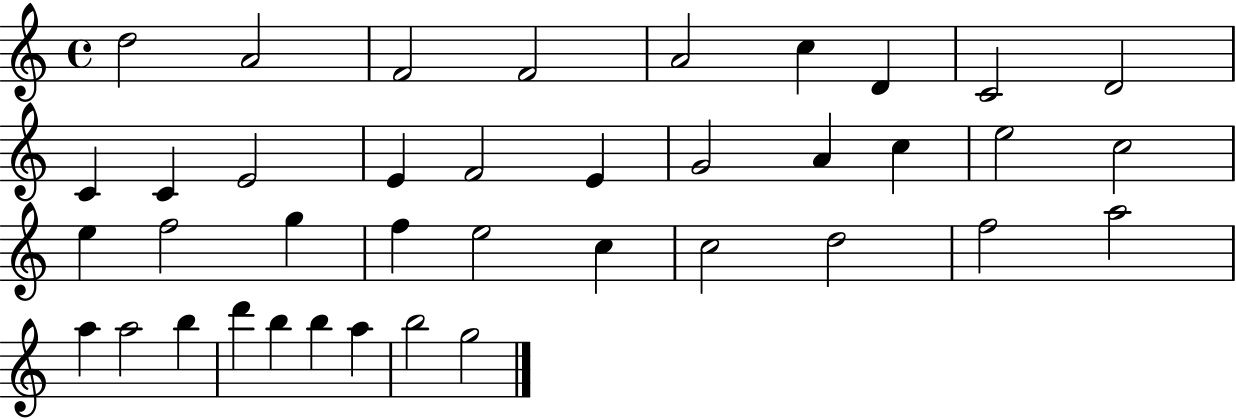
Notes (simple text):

D5/h A4/h F4/h F4/h A4/h C5/q D4/q C4/h D4/h C4/q C4/q E4/h E4/q F4/h E4/q G4/h A4/q C5/q E5/h C5/h E5/q F5/h G5/q F5/q E5/h C5/q C5/h D5/h F5/h A5/h A5/q A5/h B5/q D6/q B5/q B5/q A5/q B5/h G5/h